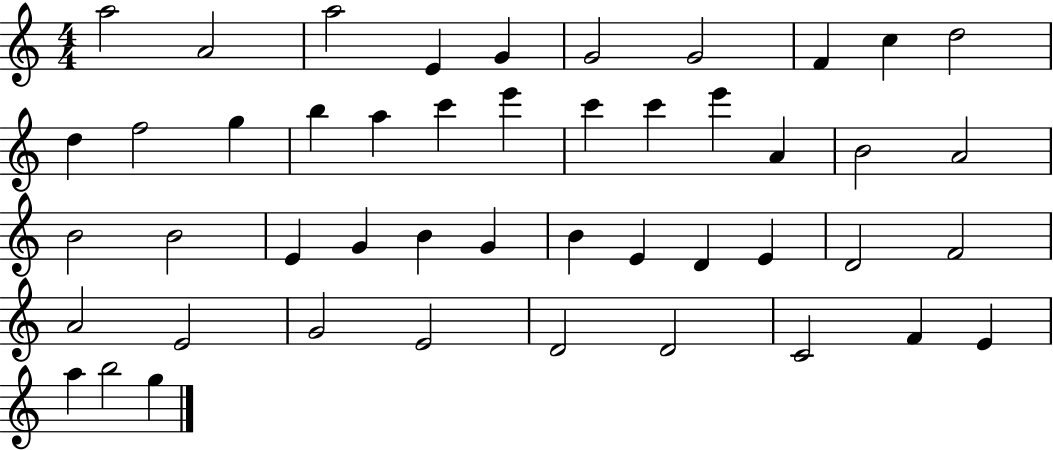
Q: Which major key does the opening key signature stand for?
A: C major